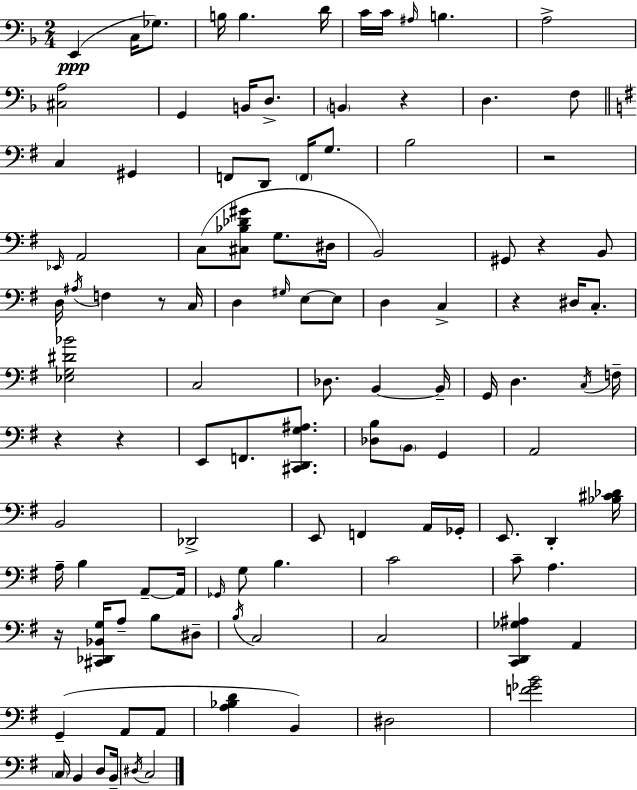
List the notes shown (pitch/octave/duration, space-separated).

E2/q C3/s Gb3/e. B3/s B3/q. D4/s C4/s C4/s {A#3/s} B3/q. A3/h [C#3,A3]/h G2/q B2/s D3/e. B2/q R/q D3/q. F3/e C3/q G#2/q F2/e D2/e F2/s G3/e. B3/h R/h {Eb2/s} A2/h C3/e [C#3,Bb3,Db4,G#4]/e G3/e. D#3/s B2/h G#2/e R/q B2/e D3/s {A#3/s} F3/q R/e C3/s D3/q {G#3/s} E3/e E3/e D3/q C3/q R/q D#3/s C3/e. [Eb3,G3,D#4,Bb4]/h C3/h Db3/e. B2/q B2/s G2/s D3/q. {C3/s} F3/s R/q R/q E2/e F2/e. [C#2,D2,G3,A#3]/e. [Db3,B3]/e B2/e G2/q A2/h B2/h Db2/h E2/e F2/q A2/s Gb2/s E2/e. D2/q [Bb3,C#4,Db4]/s A3/s B3/q A2/e A2/s {Gb2/s} G3/e B3/q. C4/h C4/e A3/q. R/s [C#2,Db2,Bb2,G3]/s A3/e B3/e D#3/e {B3/s} C3/h C3/h [C2,D2,Gb3,A#3]/q A2/q G2/q A2/e A2/e [A3,Bb3,D4]/q B2/q D#3/h [F4,Gb4,B4]/h C3/s B2/q D3/e B2/s {D#3/s} C3/h